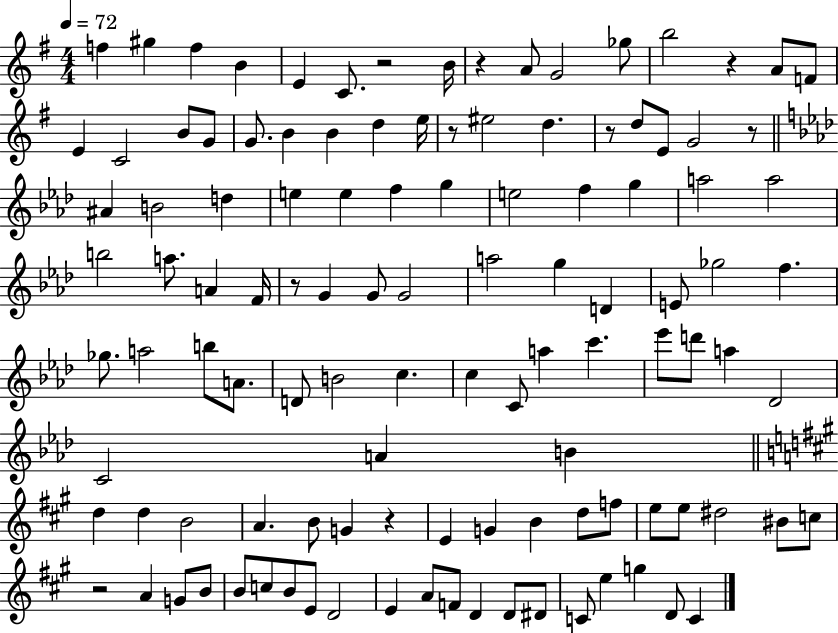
F5/q G#5/q F5/q B4/q E4/q C4/e. R/h B4/s R/q A4/e G4/h Gb5/e B5/h R/q A4/e F4/e E4/q C4/h B4/e G4/e G4/e. B4/q B4/q D5/q E5/s R/e E#5/h D5/q. R/e D5/e E4/e G4/h R/e A#4/q B4/h D5/q E5/q E5/q F5/q G5/q E5/h F5/q G5/q A5/h A5/h B5/h A5/e. A4/q F4/s R/e G4/q G4/e G4/h A5/h G5/q D4/q E4/e Gb5/h F5/q. Gb5/e. A5/h B5/e A4/e. D4/e B4/h C5/q. C5/q C4/e A5/q C6/q. Eb6/e D6/e A5/q Db4/h C4/h A4/q B4/q D5/q D5/q B4/h A4/q. B4/e G4/q R/q E4/q G4/q B4/q D5/e F5/e E5/e E5/e D#5/h B#4/e C5/e R/h A4/q G4/e B4/e B4/e C5/e B4/e E4/e D4/h E4/q A4/e F4/e D4/q D4/e D#4/e C4/e E5/q G5/q D4/e C4/q